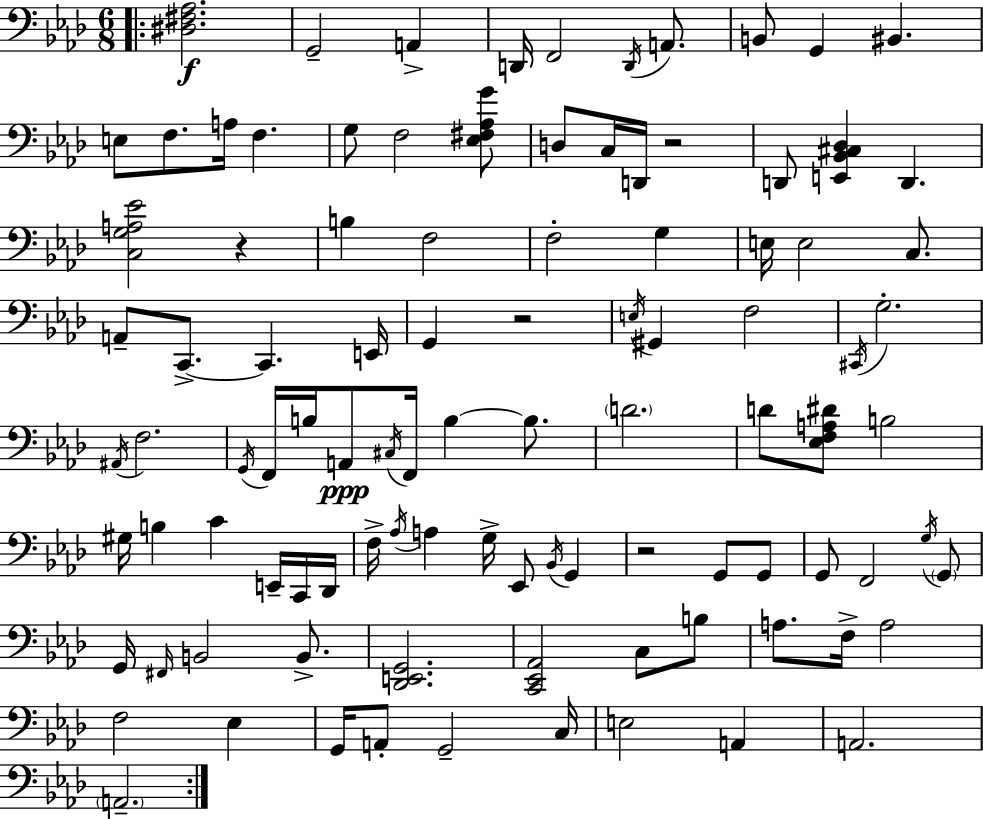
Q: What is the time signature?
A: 6/8